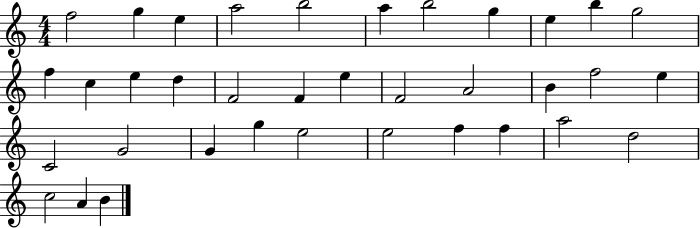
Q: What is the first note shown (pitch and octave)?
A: F5